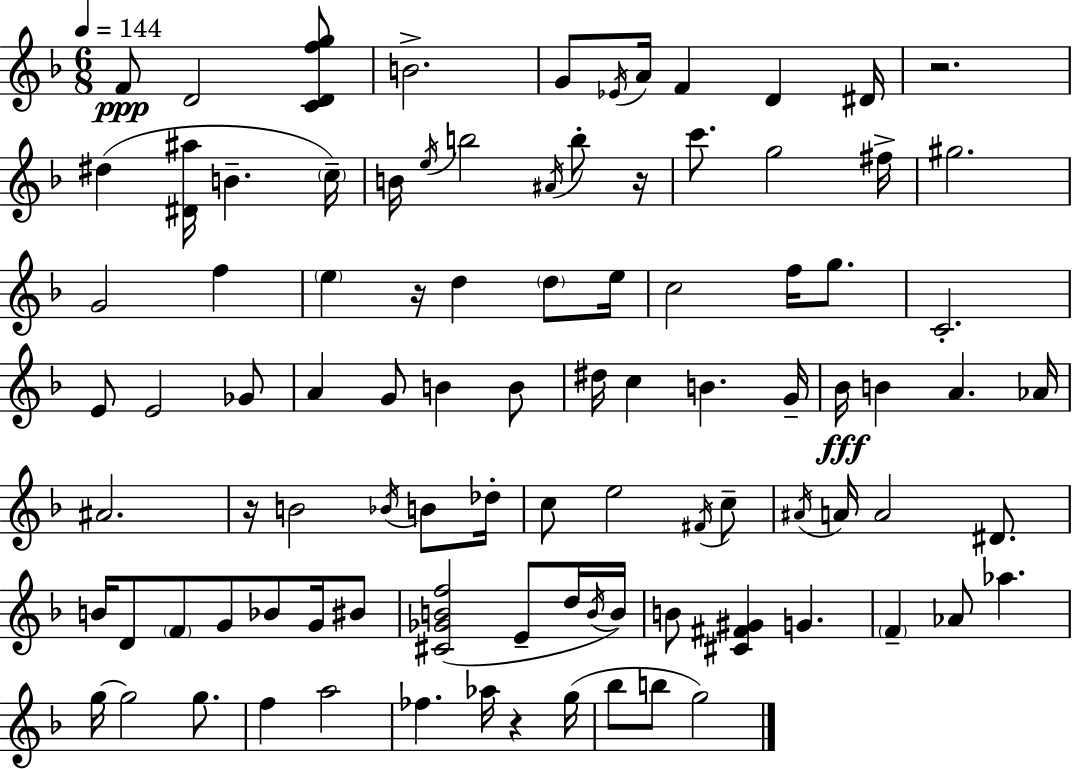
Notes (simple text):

F4/e D4/h [C4,D4,F5,G5]/e B4/h. G4/e {Eb4/s} A4/s F4/q D4/q D#4/s R/h. D#5/q [D#4,A#5]/s B4/q. C5/s B4/s {E5/s} B5/h {A#4/s} B5/e R/s C6/e. G5/h F#5/s G#5/h. G4/h F5/q E5/q R/s D5/q D5/e E5/s C5/h F5/s G5/e. C4/h. E4/e E4/h Gb4/e A4/q G4/e B4/q B4/e D#5/s C5/q B4/q. G4/s Bb4/s B4/q A4/q. Ab4/s A#4/h. R/s B4/h {Bb4/s} B4/e Db5/s C5/e E5/h {F#4/s} C5/e {A#4/s} A4/s A4/h D#4/e. B4/s D4/e F4/e G4/e Bb4/e G4/s B#4/e [C#4,Gb4,B4,F5]/h E4/e D5/s {B4/s} B4/s B4/e [C#4,F#4,G#4]/q G4/q. F4/q Ab4/e Ab5/q. G5/s G5/h G5/e. F5/q A5/h Fb5/q. Ab5/s R/q G5/s Bb5/e B5/e G5/h